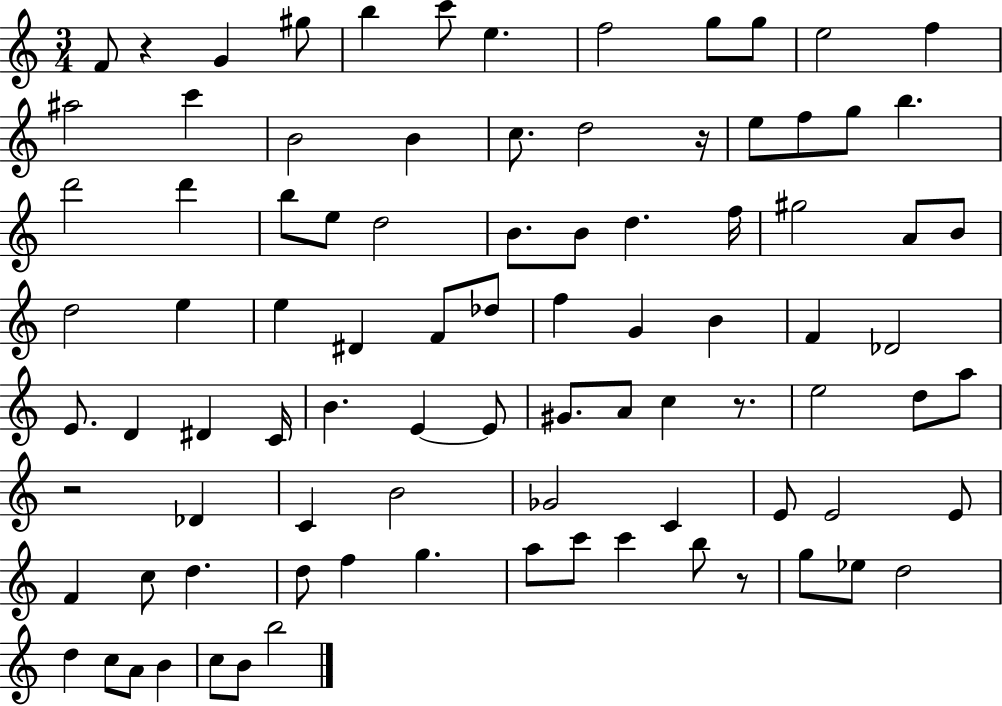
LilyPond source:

{
  \clef treble
  \numericTimeSignature
  \time 3/4
  \key c \major
  f'8 r4 g'4 gis''8 | b''4 c'''8 e''4. | f''2 g''8 g''8 | e''2 f''4 | \break ais''2 c'''4 | b'2 b'4 | c''8. d''2 r16 | e''8 f''8 g''8 b''4. | \break d'''2 d'''4 | b''8 e''8 d''2 | b'8. b'8 d''4. f''16 | gis''2 a'8 b'8 | \break d''2 e''4 | e''4 dis'4 f'8 des''8 | f''4 g'4 b'4 | f'4 des'2 | \break e'8. d'4 dis'4 c'16 | b'4. e'4~ e'8 | gis'8. a'8 c''4 r8. | e''2 d''8 a''8 | \break r2 des'4 | c'4 b'2 | ges'2 c'4 | e'8 e'2 e'8 | \break f'4 c''8 d''4. | d''8 f''4 g''4. | a''8 c'''8 c'''4 b''8 r8 | g''8 ees''8 d''2 | \break d''4 c''8 a'8 b'4 | c''8 b'8 b''2 | \bar "|."
}